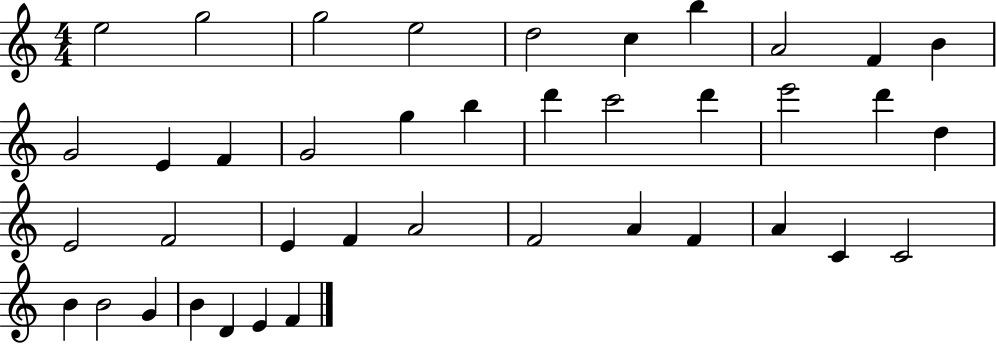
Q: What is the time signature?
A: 4/4